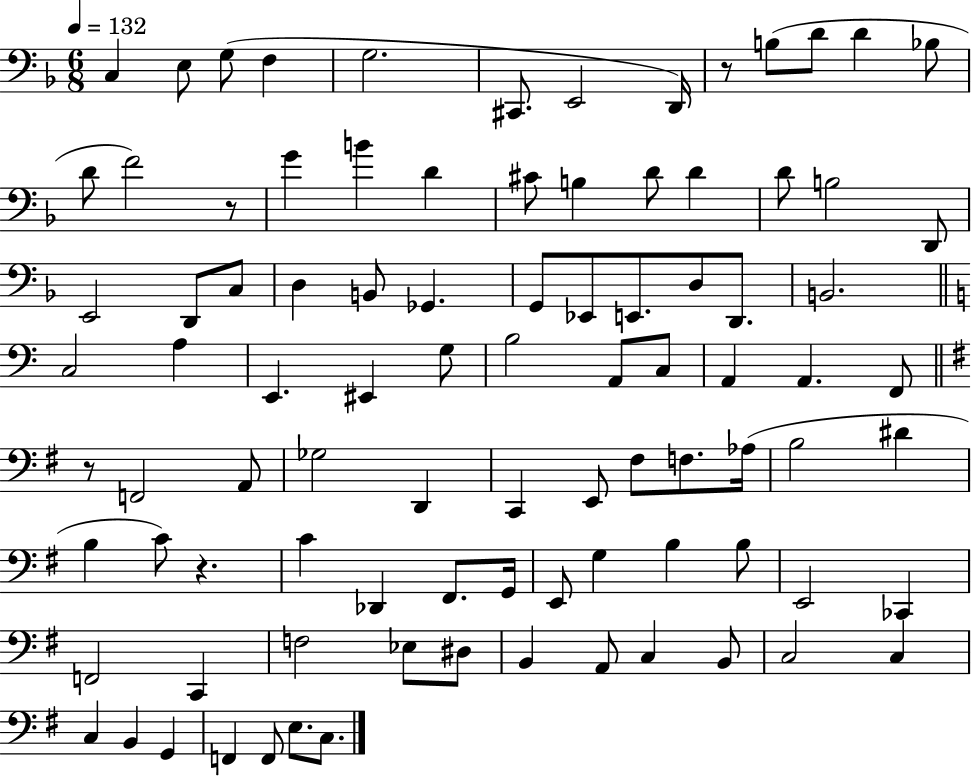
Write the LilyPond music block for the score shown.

{
  \clef bass
  \numericTimeSignature
  \time 6/8
  \key f \major
  \tempo 4 = 132
  c4 e8 g8( f4 | g2. | cis,8. e,2 d,16) | r8 b8( d'8 d'4 bes8 | \break d'8 f'2) r8 | g'4 b'4 d'4 | cis'8 b4 d'8 d'4 | d'8 b2 d,8 | \break e,2 d,8 c8 | d4 b,8 ges,4. | g,8 ees,8 e,8. d8 d,8. | b,2. | \break \bar "||" \break \key c \major c2 a4 | e,4. eis,4 g8 | b2 a,8 c8 | a,4 a,4. f,8 | \break \bar "||" \break \key e \minor r8 f,2 a,8 | ges2 d,4 | c,4 e,8 fis8 f8. aes16( | b2 dis'4 | \break b4 c'8) r4. | c'4 des,4 fis,8. g,16 | e,8 g4 b4 b8 | e,2 ces,4 | \break f,2 c,4 | f2 ees8 dis8 | b,4 a,8 c4 b,8 | c2 c4 | \break c4 b,4 g,4 | f,4 f,8 e8. c8. | \bar "|."
}